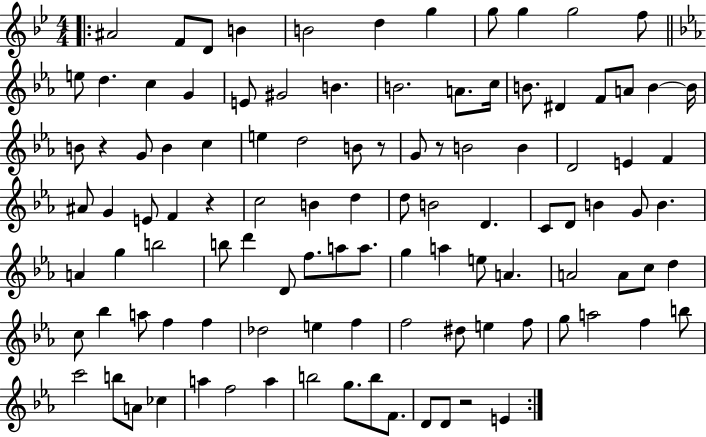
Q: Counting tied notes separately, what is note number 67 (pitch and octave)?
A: E5